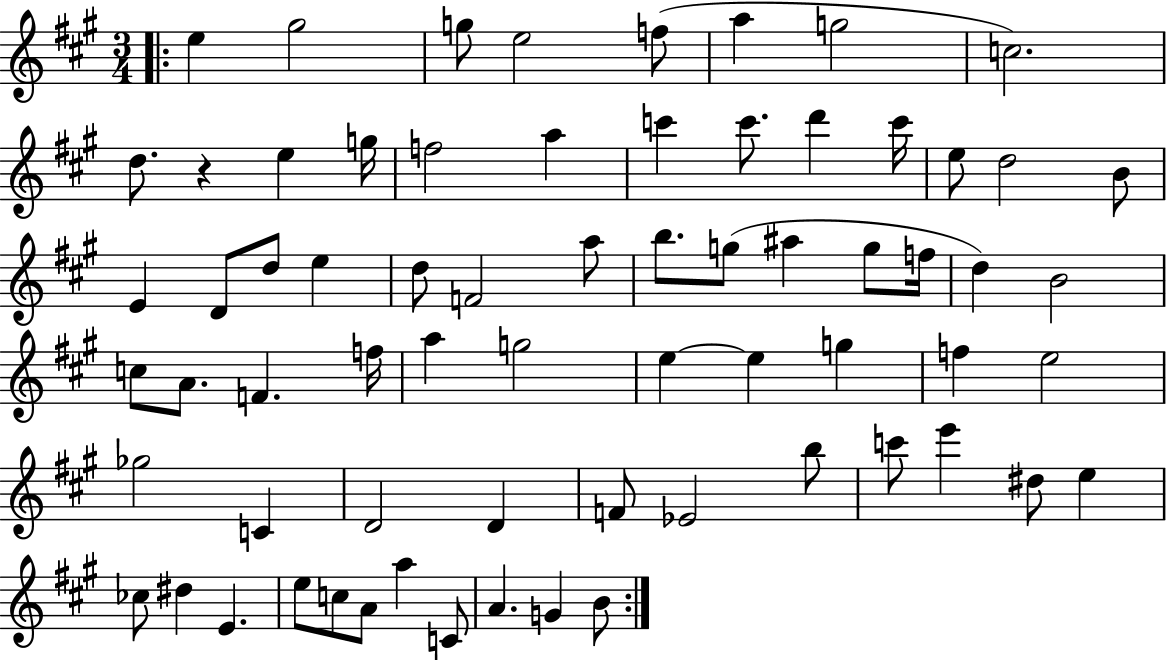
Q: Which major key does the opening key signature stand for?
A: A major